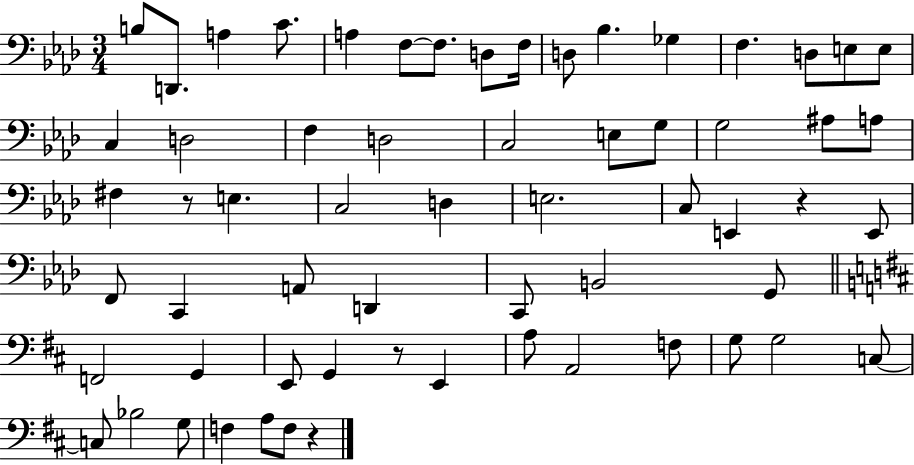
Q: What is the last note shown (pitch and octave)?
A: F3